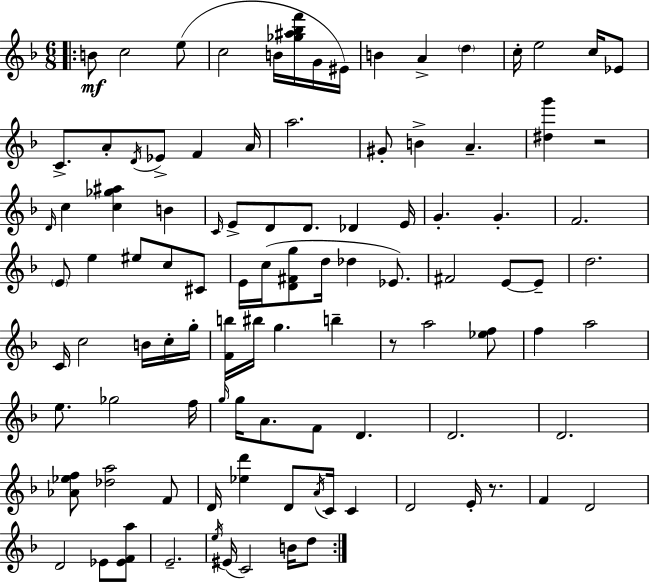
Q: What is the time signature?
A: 6/8